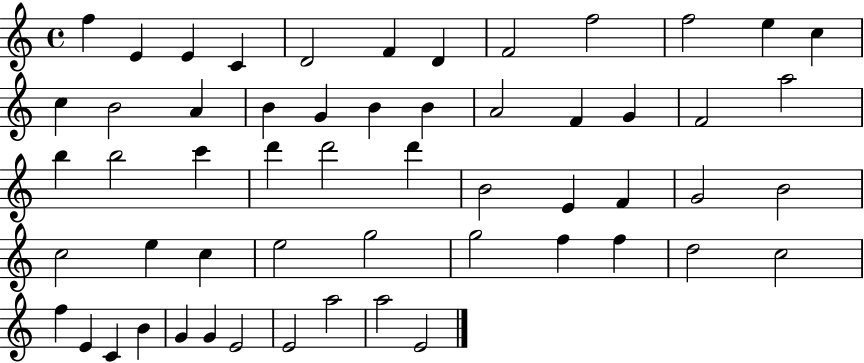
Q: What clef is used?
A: treble